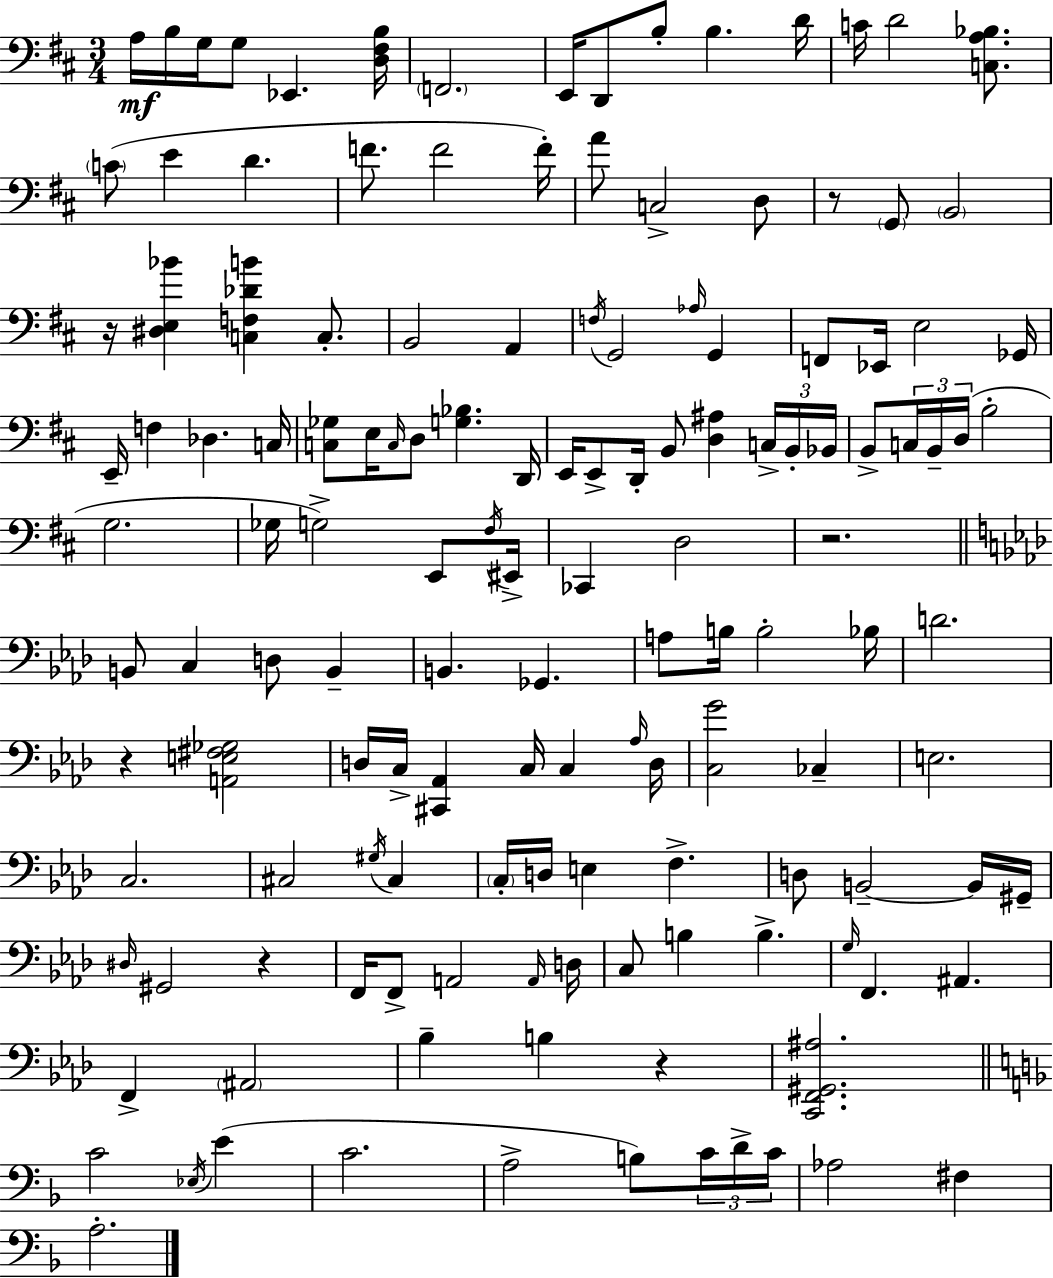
{
  \clef bass
  \numericTimeSignature
  \time 3/4
  \key d \major
  a16\mf b16 g16 g8 ees,4. <d fis b>16 | \parenthesize f,2. | e,16 d,8 b8-. b4. d'16 | c'16 d'2 <c a bes>8. | \break \parenthesize c'8( e'4 d'4. | f'8. f'2 f'16-.) | a'8 c2-> d8 | r8 \parenthesize g,8 \parenthesize b,2 | \break r16 <dis e bes'>4 <c f des' b'>4 c8.-. | b,2 a,4 | \acciaccatura { f16 } g,2 \grace { aes16 } g,4 | f,8 ees,16 e2 ges,16 | \break e,16-- f4 des4. c16 | <c ges>8 e16 \grace { c16 } d8 <g bes>4. d,16 | e,16 e,8-> d,16-. b,8 <d ais>4 \tuplet 3/2 { c16-> b,16-. bes,16 } | b,8-> \tuplet 3/2 { c16 b,16-- d16( } b2-. | \break g2. | ges16 g2->) e,8 \acciaccatura { fis16 } eis,16-> | ces,4 d2 | r2. | \break \bar "||" \break \key aes \major b,8 c4 d8 b,4-- | b,4. ges,4. | a8 b16 b2-. bes16 | d'2. | \break r4 <a, e fis ges>2 | d16 c16-> <cis, aes,>4 c16 c4 \grace { aes16 } d16 | <c g'>2 ces4-- | e2. | \break c2. | cis2 \acciaccatura { gis16 } cis4 | \parenthesize c16-. d16 e4 f4.-> | d8 b,2--~ b,16 gis,16-- | \break \grace { dis16 } gis,2 r4 | f,16 f,8-> a,2 \grace { a,16 } d16 | c8 b4 b4.-> | \grace { g16 } f,4. ais,4. | \break f,4-> \parenthesize ais,2 | bes4-- b4 r4 | <c, f, gis, ais>2. | \bar "||" \break \key f \major c'2 \acciaccatura { ees16 } e'4( | c'2. | a2-> b8) \tuplet 3/2 { c'16 d'16-> c'16 } | aes2 fis4 | \break a2.-. | \bar "|."
}